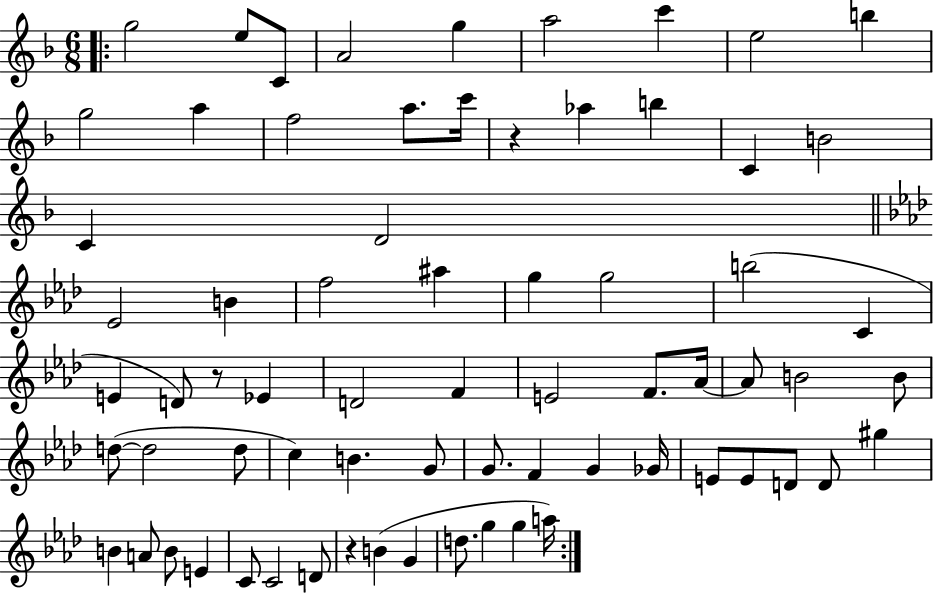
X:1
T:
M:6/8
L:1/8
K:F
|: g4 e C | A4 g2 | a4 c'2 | e4 =b2 |
g4 a2 | f4 a3/2 c'/2 | z2 _a2 =b2 | C2 =B4 |
C2 D4 ||
K:Ab
E4 =B2 | f4 ^a2 | g2 g4 | (=b4 C2 |
=E2 =D) z _E2 | =D4 F2 | =E4 F3/2 A/2- | A =B4 =B |
(=d- =d4 =d | c2) =B3 G | G3/2 F2 G2 _G/2 | =E =E =D =D ^g2 |
=B2 =A =B =E2 | C C4 =D | z2 (=B2 G2 | =d3/2 g2 g2 =a/2) :|